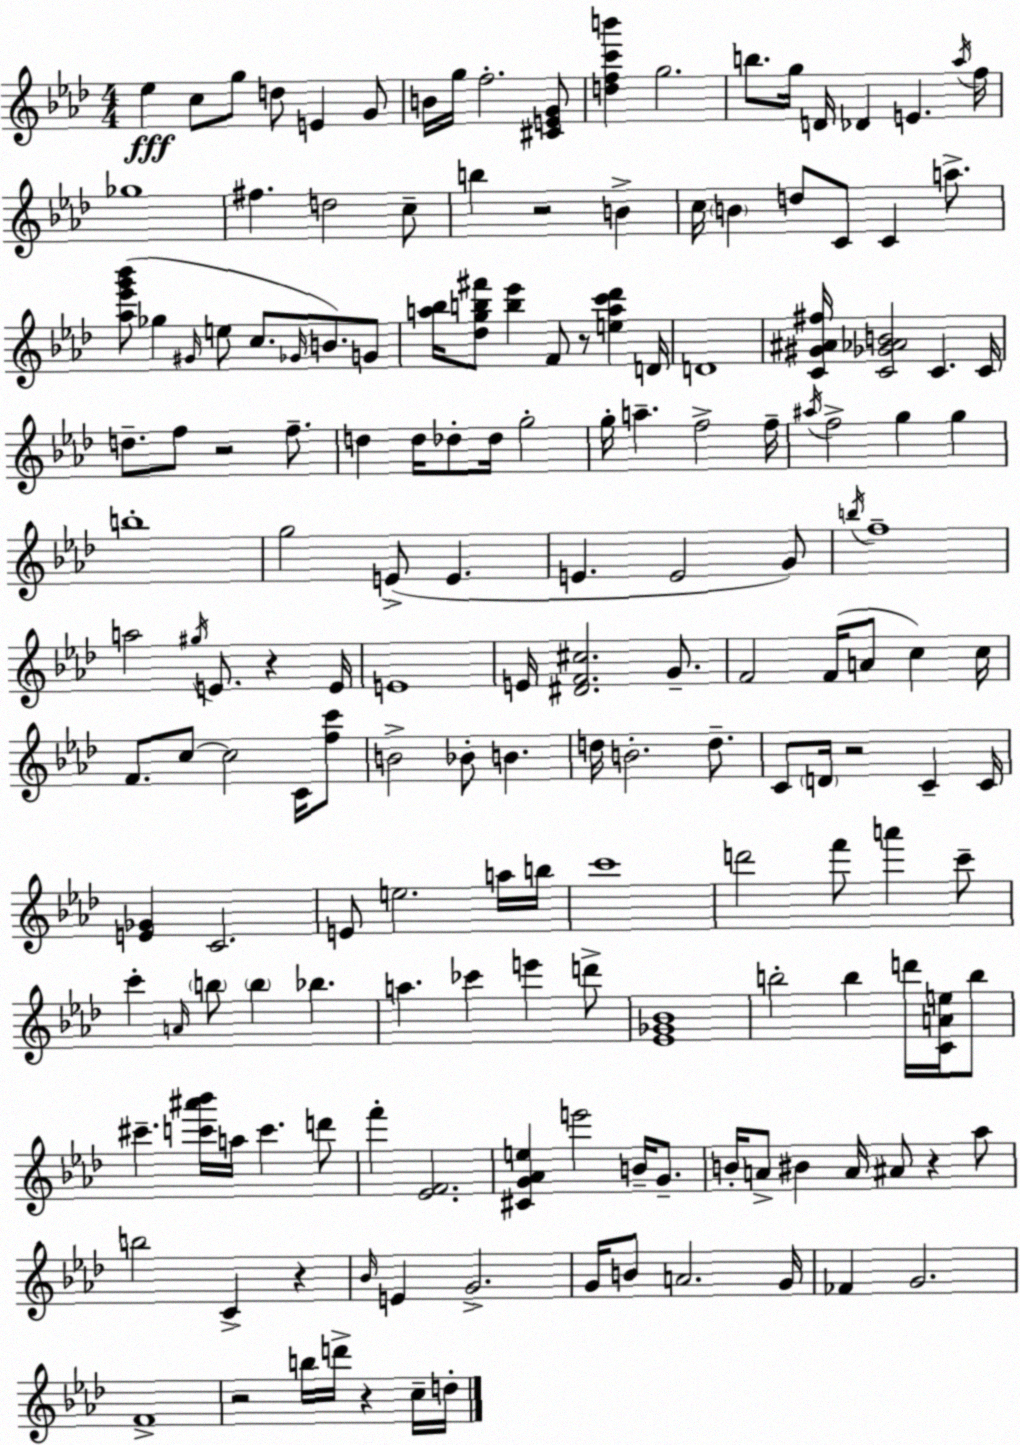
X:1
T:
M:4/4
L:1/8
K:Fm
!fff!e2 c g =d =E2 G | =B/2 g/2 .f6 [^C=EG] | [=dfc'=b']2 g6 | =b3/2 g/2 =D/2 _D2 =E3 {/a/2} f/2 |
_g8 | ^f3 =d4 !tenuto!c | =b2 z4 !accent!=B2 | c/2 =B2 =d C C2 !accent!=a3/2 |
([ae'g'b'] _g2 {^G/2} =e c3/2 {_G/2} =B3/2) =G | [=ab]/2 [dg=b^f'] [=be']2 =F z [=e=ac'd']2 =D/2 | =D8 | [C^G^A^f]/2 [C_G_A=B]4 C3 C/2 |
!tenuto!=d3/2 f z4 !tenuto!f3/2 | =d2 =d/2 ._d _d/2 .g4 | .g/2 !tenuto!=a3 !accent!f4 !tenuto!f/2 | {/^a/2} !accent!f4 g2 g2 |
.=b8 | g4 (!accent!=E =E3 | =E3 =E4 G) | {/=b/2} !tenuto!f8 |
=a4 {/^g/2} =E3/2 z2 =E/2 | =E8 | =E/2 [^DF^c]6 !tenuto!G3/2 | F4 (F/2 =A c2) c/2 |
F3/2 c- c4 C/2 [fc'] | !accent!=B4 ._B =B3 | =d/2 .=B6 !tenuto!=d3/2 | C =D/2 z4 !tenuto!C2 C/2 |
[=E_G]2 C6 | =E =e6 =a/2 =b/2 | c'8 | =d'4 f' =a'2 !tenuto!c' |
.c'2 {=A/2} =b =b2 _b3 | =a3 _c'2 =e'2 !accent!=d' | [E_GB]8 | .=b4 =b2 =d'/2 [C=A=e]/2 =b |
!tenuto!^c'3 [=c'^a'b']/2 =a/2 =c'3 =d' | .f'2 [EF]6 | [^CGA=e]2 =e'4 !tenuto!=B/2 !tenuto!G3/2 | .=B/2 !accent!=A ^B2 =A/2 ^A z2 _a |
=b4 !accent!C2 z2 | {B/2} =E2 !accent!G6 | G/2 =B =A6 G/2 | _F2 G6 |
!accent!F8 | z4 =b/2 !accent!=d'/2 z2 !tenuto!c/2 .=d/2 |]